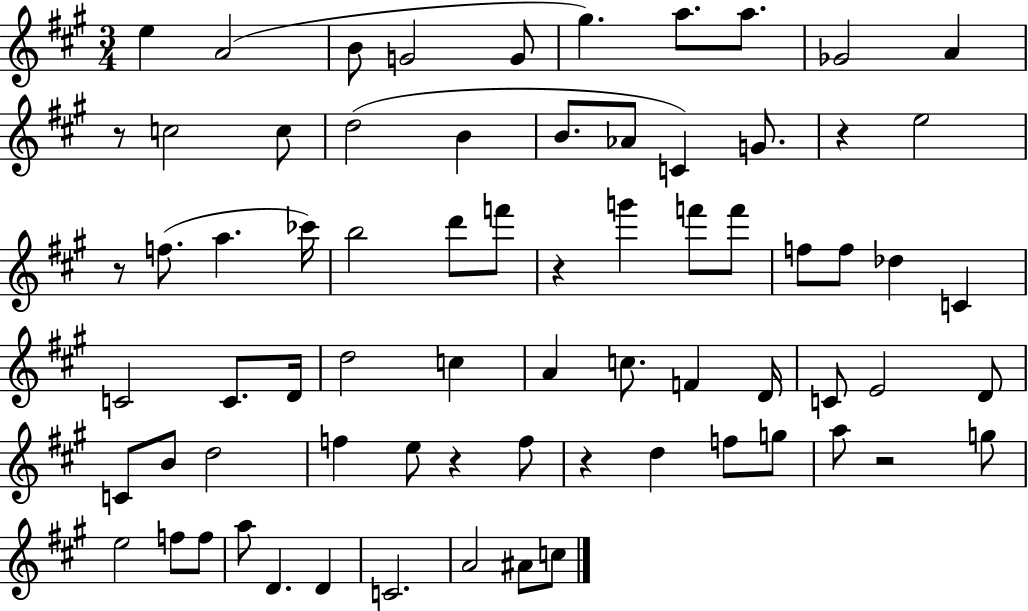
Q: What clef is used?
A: treble